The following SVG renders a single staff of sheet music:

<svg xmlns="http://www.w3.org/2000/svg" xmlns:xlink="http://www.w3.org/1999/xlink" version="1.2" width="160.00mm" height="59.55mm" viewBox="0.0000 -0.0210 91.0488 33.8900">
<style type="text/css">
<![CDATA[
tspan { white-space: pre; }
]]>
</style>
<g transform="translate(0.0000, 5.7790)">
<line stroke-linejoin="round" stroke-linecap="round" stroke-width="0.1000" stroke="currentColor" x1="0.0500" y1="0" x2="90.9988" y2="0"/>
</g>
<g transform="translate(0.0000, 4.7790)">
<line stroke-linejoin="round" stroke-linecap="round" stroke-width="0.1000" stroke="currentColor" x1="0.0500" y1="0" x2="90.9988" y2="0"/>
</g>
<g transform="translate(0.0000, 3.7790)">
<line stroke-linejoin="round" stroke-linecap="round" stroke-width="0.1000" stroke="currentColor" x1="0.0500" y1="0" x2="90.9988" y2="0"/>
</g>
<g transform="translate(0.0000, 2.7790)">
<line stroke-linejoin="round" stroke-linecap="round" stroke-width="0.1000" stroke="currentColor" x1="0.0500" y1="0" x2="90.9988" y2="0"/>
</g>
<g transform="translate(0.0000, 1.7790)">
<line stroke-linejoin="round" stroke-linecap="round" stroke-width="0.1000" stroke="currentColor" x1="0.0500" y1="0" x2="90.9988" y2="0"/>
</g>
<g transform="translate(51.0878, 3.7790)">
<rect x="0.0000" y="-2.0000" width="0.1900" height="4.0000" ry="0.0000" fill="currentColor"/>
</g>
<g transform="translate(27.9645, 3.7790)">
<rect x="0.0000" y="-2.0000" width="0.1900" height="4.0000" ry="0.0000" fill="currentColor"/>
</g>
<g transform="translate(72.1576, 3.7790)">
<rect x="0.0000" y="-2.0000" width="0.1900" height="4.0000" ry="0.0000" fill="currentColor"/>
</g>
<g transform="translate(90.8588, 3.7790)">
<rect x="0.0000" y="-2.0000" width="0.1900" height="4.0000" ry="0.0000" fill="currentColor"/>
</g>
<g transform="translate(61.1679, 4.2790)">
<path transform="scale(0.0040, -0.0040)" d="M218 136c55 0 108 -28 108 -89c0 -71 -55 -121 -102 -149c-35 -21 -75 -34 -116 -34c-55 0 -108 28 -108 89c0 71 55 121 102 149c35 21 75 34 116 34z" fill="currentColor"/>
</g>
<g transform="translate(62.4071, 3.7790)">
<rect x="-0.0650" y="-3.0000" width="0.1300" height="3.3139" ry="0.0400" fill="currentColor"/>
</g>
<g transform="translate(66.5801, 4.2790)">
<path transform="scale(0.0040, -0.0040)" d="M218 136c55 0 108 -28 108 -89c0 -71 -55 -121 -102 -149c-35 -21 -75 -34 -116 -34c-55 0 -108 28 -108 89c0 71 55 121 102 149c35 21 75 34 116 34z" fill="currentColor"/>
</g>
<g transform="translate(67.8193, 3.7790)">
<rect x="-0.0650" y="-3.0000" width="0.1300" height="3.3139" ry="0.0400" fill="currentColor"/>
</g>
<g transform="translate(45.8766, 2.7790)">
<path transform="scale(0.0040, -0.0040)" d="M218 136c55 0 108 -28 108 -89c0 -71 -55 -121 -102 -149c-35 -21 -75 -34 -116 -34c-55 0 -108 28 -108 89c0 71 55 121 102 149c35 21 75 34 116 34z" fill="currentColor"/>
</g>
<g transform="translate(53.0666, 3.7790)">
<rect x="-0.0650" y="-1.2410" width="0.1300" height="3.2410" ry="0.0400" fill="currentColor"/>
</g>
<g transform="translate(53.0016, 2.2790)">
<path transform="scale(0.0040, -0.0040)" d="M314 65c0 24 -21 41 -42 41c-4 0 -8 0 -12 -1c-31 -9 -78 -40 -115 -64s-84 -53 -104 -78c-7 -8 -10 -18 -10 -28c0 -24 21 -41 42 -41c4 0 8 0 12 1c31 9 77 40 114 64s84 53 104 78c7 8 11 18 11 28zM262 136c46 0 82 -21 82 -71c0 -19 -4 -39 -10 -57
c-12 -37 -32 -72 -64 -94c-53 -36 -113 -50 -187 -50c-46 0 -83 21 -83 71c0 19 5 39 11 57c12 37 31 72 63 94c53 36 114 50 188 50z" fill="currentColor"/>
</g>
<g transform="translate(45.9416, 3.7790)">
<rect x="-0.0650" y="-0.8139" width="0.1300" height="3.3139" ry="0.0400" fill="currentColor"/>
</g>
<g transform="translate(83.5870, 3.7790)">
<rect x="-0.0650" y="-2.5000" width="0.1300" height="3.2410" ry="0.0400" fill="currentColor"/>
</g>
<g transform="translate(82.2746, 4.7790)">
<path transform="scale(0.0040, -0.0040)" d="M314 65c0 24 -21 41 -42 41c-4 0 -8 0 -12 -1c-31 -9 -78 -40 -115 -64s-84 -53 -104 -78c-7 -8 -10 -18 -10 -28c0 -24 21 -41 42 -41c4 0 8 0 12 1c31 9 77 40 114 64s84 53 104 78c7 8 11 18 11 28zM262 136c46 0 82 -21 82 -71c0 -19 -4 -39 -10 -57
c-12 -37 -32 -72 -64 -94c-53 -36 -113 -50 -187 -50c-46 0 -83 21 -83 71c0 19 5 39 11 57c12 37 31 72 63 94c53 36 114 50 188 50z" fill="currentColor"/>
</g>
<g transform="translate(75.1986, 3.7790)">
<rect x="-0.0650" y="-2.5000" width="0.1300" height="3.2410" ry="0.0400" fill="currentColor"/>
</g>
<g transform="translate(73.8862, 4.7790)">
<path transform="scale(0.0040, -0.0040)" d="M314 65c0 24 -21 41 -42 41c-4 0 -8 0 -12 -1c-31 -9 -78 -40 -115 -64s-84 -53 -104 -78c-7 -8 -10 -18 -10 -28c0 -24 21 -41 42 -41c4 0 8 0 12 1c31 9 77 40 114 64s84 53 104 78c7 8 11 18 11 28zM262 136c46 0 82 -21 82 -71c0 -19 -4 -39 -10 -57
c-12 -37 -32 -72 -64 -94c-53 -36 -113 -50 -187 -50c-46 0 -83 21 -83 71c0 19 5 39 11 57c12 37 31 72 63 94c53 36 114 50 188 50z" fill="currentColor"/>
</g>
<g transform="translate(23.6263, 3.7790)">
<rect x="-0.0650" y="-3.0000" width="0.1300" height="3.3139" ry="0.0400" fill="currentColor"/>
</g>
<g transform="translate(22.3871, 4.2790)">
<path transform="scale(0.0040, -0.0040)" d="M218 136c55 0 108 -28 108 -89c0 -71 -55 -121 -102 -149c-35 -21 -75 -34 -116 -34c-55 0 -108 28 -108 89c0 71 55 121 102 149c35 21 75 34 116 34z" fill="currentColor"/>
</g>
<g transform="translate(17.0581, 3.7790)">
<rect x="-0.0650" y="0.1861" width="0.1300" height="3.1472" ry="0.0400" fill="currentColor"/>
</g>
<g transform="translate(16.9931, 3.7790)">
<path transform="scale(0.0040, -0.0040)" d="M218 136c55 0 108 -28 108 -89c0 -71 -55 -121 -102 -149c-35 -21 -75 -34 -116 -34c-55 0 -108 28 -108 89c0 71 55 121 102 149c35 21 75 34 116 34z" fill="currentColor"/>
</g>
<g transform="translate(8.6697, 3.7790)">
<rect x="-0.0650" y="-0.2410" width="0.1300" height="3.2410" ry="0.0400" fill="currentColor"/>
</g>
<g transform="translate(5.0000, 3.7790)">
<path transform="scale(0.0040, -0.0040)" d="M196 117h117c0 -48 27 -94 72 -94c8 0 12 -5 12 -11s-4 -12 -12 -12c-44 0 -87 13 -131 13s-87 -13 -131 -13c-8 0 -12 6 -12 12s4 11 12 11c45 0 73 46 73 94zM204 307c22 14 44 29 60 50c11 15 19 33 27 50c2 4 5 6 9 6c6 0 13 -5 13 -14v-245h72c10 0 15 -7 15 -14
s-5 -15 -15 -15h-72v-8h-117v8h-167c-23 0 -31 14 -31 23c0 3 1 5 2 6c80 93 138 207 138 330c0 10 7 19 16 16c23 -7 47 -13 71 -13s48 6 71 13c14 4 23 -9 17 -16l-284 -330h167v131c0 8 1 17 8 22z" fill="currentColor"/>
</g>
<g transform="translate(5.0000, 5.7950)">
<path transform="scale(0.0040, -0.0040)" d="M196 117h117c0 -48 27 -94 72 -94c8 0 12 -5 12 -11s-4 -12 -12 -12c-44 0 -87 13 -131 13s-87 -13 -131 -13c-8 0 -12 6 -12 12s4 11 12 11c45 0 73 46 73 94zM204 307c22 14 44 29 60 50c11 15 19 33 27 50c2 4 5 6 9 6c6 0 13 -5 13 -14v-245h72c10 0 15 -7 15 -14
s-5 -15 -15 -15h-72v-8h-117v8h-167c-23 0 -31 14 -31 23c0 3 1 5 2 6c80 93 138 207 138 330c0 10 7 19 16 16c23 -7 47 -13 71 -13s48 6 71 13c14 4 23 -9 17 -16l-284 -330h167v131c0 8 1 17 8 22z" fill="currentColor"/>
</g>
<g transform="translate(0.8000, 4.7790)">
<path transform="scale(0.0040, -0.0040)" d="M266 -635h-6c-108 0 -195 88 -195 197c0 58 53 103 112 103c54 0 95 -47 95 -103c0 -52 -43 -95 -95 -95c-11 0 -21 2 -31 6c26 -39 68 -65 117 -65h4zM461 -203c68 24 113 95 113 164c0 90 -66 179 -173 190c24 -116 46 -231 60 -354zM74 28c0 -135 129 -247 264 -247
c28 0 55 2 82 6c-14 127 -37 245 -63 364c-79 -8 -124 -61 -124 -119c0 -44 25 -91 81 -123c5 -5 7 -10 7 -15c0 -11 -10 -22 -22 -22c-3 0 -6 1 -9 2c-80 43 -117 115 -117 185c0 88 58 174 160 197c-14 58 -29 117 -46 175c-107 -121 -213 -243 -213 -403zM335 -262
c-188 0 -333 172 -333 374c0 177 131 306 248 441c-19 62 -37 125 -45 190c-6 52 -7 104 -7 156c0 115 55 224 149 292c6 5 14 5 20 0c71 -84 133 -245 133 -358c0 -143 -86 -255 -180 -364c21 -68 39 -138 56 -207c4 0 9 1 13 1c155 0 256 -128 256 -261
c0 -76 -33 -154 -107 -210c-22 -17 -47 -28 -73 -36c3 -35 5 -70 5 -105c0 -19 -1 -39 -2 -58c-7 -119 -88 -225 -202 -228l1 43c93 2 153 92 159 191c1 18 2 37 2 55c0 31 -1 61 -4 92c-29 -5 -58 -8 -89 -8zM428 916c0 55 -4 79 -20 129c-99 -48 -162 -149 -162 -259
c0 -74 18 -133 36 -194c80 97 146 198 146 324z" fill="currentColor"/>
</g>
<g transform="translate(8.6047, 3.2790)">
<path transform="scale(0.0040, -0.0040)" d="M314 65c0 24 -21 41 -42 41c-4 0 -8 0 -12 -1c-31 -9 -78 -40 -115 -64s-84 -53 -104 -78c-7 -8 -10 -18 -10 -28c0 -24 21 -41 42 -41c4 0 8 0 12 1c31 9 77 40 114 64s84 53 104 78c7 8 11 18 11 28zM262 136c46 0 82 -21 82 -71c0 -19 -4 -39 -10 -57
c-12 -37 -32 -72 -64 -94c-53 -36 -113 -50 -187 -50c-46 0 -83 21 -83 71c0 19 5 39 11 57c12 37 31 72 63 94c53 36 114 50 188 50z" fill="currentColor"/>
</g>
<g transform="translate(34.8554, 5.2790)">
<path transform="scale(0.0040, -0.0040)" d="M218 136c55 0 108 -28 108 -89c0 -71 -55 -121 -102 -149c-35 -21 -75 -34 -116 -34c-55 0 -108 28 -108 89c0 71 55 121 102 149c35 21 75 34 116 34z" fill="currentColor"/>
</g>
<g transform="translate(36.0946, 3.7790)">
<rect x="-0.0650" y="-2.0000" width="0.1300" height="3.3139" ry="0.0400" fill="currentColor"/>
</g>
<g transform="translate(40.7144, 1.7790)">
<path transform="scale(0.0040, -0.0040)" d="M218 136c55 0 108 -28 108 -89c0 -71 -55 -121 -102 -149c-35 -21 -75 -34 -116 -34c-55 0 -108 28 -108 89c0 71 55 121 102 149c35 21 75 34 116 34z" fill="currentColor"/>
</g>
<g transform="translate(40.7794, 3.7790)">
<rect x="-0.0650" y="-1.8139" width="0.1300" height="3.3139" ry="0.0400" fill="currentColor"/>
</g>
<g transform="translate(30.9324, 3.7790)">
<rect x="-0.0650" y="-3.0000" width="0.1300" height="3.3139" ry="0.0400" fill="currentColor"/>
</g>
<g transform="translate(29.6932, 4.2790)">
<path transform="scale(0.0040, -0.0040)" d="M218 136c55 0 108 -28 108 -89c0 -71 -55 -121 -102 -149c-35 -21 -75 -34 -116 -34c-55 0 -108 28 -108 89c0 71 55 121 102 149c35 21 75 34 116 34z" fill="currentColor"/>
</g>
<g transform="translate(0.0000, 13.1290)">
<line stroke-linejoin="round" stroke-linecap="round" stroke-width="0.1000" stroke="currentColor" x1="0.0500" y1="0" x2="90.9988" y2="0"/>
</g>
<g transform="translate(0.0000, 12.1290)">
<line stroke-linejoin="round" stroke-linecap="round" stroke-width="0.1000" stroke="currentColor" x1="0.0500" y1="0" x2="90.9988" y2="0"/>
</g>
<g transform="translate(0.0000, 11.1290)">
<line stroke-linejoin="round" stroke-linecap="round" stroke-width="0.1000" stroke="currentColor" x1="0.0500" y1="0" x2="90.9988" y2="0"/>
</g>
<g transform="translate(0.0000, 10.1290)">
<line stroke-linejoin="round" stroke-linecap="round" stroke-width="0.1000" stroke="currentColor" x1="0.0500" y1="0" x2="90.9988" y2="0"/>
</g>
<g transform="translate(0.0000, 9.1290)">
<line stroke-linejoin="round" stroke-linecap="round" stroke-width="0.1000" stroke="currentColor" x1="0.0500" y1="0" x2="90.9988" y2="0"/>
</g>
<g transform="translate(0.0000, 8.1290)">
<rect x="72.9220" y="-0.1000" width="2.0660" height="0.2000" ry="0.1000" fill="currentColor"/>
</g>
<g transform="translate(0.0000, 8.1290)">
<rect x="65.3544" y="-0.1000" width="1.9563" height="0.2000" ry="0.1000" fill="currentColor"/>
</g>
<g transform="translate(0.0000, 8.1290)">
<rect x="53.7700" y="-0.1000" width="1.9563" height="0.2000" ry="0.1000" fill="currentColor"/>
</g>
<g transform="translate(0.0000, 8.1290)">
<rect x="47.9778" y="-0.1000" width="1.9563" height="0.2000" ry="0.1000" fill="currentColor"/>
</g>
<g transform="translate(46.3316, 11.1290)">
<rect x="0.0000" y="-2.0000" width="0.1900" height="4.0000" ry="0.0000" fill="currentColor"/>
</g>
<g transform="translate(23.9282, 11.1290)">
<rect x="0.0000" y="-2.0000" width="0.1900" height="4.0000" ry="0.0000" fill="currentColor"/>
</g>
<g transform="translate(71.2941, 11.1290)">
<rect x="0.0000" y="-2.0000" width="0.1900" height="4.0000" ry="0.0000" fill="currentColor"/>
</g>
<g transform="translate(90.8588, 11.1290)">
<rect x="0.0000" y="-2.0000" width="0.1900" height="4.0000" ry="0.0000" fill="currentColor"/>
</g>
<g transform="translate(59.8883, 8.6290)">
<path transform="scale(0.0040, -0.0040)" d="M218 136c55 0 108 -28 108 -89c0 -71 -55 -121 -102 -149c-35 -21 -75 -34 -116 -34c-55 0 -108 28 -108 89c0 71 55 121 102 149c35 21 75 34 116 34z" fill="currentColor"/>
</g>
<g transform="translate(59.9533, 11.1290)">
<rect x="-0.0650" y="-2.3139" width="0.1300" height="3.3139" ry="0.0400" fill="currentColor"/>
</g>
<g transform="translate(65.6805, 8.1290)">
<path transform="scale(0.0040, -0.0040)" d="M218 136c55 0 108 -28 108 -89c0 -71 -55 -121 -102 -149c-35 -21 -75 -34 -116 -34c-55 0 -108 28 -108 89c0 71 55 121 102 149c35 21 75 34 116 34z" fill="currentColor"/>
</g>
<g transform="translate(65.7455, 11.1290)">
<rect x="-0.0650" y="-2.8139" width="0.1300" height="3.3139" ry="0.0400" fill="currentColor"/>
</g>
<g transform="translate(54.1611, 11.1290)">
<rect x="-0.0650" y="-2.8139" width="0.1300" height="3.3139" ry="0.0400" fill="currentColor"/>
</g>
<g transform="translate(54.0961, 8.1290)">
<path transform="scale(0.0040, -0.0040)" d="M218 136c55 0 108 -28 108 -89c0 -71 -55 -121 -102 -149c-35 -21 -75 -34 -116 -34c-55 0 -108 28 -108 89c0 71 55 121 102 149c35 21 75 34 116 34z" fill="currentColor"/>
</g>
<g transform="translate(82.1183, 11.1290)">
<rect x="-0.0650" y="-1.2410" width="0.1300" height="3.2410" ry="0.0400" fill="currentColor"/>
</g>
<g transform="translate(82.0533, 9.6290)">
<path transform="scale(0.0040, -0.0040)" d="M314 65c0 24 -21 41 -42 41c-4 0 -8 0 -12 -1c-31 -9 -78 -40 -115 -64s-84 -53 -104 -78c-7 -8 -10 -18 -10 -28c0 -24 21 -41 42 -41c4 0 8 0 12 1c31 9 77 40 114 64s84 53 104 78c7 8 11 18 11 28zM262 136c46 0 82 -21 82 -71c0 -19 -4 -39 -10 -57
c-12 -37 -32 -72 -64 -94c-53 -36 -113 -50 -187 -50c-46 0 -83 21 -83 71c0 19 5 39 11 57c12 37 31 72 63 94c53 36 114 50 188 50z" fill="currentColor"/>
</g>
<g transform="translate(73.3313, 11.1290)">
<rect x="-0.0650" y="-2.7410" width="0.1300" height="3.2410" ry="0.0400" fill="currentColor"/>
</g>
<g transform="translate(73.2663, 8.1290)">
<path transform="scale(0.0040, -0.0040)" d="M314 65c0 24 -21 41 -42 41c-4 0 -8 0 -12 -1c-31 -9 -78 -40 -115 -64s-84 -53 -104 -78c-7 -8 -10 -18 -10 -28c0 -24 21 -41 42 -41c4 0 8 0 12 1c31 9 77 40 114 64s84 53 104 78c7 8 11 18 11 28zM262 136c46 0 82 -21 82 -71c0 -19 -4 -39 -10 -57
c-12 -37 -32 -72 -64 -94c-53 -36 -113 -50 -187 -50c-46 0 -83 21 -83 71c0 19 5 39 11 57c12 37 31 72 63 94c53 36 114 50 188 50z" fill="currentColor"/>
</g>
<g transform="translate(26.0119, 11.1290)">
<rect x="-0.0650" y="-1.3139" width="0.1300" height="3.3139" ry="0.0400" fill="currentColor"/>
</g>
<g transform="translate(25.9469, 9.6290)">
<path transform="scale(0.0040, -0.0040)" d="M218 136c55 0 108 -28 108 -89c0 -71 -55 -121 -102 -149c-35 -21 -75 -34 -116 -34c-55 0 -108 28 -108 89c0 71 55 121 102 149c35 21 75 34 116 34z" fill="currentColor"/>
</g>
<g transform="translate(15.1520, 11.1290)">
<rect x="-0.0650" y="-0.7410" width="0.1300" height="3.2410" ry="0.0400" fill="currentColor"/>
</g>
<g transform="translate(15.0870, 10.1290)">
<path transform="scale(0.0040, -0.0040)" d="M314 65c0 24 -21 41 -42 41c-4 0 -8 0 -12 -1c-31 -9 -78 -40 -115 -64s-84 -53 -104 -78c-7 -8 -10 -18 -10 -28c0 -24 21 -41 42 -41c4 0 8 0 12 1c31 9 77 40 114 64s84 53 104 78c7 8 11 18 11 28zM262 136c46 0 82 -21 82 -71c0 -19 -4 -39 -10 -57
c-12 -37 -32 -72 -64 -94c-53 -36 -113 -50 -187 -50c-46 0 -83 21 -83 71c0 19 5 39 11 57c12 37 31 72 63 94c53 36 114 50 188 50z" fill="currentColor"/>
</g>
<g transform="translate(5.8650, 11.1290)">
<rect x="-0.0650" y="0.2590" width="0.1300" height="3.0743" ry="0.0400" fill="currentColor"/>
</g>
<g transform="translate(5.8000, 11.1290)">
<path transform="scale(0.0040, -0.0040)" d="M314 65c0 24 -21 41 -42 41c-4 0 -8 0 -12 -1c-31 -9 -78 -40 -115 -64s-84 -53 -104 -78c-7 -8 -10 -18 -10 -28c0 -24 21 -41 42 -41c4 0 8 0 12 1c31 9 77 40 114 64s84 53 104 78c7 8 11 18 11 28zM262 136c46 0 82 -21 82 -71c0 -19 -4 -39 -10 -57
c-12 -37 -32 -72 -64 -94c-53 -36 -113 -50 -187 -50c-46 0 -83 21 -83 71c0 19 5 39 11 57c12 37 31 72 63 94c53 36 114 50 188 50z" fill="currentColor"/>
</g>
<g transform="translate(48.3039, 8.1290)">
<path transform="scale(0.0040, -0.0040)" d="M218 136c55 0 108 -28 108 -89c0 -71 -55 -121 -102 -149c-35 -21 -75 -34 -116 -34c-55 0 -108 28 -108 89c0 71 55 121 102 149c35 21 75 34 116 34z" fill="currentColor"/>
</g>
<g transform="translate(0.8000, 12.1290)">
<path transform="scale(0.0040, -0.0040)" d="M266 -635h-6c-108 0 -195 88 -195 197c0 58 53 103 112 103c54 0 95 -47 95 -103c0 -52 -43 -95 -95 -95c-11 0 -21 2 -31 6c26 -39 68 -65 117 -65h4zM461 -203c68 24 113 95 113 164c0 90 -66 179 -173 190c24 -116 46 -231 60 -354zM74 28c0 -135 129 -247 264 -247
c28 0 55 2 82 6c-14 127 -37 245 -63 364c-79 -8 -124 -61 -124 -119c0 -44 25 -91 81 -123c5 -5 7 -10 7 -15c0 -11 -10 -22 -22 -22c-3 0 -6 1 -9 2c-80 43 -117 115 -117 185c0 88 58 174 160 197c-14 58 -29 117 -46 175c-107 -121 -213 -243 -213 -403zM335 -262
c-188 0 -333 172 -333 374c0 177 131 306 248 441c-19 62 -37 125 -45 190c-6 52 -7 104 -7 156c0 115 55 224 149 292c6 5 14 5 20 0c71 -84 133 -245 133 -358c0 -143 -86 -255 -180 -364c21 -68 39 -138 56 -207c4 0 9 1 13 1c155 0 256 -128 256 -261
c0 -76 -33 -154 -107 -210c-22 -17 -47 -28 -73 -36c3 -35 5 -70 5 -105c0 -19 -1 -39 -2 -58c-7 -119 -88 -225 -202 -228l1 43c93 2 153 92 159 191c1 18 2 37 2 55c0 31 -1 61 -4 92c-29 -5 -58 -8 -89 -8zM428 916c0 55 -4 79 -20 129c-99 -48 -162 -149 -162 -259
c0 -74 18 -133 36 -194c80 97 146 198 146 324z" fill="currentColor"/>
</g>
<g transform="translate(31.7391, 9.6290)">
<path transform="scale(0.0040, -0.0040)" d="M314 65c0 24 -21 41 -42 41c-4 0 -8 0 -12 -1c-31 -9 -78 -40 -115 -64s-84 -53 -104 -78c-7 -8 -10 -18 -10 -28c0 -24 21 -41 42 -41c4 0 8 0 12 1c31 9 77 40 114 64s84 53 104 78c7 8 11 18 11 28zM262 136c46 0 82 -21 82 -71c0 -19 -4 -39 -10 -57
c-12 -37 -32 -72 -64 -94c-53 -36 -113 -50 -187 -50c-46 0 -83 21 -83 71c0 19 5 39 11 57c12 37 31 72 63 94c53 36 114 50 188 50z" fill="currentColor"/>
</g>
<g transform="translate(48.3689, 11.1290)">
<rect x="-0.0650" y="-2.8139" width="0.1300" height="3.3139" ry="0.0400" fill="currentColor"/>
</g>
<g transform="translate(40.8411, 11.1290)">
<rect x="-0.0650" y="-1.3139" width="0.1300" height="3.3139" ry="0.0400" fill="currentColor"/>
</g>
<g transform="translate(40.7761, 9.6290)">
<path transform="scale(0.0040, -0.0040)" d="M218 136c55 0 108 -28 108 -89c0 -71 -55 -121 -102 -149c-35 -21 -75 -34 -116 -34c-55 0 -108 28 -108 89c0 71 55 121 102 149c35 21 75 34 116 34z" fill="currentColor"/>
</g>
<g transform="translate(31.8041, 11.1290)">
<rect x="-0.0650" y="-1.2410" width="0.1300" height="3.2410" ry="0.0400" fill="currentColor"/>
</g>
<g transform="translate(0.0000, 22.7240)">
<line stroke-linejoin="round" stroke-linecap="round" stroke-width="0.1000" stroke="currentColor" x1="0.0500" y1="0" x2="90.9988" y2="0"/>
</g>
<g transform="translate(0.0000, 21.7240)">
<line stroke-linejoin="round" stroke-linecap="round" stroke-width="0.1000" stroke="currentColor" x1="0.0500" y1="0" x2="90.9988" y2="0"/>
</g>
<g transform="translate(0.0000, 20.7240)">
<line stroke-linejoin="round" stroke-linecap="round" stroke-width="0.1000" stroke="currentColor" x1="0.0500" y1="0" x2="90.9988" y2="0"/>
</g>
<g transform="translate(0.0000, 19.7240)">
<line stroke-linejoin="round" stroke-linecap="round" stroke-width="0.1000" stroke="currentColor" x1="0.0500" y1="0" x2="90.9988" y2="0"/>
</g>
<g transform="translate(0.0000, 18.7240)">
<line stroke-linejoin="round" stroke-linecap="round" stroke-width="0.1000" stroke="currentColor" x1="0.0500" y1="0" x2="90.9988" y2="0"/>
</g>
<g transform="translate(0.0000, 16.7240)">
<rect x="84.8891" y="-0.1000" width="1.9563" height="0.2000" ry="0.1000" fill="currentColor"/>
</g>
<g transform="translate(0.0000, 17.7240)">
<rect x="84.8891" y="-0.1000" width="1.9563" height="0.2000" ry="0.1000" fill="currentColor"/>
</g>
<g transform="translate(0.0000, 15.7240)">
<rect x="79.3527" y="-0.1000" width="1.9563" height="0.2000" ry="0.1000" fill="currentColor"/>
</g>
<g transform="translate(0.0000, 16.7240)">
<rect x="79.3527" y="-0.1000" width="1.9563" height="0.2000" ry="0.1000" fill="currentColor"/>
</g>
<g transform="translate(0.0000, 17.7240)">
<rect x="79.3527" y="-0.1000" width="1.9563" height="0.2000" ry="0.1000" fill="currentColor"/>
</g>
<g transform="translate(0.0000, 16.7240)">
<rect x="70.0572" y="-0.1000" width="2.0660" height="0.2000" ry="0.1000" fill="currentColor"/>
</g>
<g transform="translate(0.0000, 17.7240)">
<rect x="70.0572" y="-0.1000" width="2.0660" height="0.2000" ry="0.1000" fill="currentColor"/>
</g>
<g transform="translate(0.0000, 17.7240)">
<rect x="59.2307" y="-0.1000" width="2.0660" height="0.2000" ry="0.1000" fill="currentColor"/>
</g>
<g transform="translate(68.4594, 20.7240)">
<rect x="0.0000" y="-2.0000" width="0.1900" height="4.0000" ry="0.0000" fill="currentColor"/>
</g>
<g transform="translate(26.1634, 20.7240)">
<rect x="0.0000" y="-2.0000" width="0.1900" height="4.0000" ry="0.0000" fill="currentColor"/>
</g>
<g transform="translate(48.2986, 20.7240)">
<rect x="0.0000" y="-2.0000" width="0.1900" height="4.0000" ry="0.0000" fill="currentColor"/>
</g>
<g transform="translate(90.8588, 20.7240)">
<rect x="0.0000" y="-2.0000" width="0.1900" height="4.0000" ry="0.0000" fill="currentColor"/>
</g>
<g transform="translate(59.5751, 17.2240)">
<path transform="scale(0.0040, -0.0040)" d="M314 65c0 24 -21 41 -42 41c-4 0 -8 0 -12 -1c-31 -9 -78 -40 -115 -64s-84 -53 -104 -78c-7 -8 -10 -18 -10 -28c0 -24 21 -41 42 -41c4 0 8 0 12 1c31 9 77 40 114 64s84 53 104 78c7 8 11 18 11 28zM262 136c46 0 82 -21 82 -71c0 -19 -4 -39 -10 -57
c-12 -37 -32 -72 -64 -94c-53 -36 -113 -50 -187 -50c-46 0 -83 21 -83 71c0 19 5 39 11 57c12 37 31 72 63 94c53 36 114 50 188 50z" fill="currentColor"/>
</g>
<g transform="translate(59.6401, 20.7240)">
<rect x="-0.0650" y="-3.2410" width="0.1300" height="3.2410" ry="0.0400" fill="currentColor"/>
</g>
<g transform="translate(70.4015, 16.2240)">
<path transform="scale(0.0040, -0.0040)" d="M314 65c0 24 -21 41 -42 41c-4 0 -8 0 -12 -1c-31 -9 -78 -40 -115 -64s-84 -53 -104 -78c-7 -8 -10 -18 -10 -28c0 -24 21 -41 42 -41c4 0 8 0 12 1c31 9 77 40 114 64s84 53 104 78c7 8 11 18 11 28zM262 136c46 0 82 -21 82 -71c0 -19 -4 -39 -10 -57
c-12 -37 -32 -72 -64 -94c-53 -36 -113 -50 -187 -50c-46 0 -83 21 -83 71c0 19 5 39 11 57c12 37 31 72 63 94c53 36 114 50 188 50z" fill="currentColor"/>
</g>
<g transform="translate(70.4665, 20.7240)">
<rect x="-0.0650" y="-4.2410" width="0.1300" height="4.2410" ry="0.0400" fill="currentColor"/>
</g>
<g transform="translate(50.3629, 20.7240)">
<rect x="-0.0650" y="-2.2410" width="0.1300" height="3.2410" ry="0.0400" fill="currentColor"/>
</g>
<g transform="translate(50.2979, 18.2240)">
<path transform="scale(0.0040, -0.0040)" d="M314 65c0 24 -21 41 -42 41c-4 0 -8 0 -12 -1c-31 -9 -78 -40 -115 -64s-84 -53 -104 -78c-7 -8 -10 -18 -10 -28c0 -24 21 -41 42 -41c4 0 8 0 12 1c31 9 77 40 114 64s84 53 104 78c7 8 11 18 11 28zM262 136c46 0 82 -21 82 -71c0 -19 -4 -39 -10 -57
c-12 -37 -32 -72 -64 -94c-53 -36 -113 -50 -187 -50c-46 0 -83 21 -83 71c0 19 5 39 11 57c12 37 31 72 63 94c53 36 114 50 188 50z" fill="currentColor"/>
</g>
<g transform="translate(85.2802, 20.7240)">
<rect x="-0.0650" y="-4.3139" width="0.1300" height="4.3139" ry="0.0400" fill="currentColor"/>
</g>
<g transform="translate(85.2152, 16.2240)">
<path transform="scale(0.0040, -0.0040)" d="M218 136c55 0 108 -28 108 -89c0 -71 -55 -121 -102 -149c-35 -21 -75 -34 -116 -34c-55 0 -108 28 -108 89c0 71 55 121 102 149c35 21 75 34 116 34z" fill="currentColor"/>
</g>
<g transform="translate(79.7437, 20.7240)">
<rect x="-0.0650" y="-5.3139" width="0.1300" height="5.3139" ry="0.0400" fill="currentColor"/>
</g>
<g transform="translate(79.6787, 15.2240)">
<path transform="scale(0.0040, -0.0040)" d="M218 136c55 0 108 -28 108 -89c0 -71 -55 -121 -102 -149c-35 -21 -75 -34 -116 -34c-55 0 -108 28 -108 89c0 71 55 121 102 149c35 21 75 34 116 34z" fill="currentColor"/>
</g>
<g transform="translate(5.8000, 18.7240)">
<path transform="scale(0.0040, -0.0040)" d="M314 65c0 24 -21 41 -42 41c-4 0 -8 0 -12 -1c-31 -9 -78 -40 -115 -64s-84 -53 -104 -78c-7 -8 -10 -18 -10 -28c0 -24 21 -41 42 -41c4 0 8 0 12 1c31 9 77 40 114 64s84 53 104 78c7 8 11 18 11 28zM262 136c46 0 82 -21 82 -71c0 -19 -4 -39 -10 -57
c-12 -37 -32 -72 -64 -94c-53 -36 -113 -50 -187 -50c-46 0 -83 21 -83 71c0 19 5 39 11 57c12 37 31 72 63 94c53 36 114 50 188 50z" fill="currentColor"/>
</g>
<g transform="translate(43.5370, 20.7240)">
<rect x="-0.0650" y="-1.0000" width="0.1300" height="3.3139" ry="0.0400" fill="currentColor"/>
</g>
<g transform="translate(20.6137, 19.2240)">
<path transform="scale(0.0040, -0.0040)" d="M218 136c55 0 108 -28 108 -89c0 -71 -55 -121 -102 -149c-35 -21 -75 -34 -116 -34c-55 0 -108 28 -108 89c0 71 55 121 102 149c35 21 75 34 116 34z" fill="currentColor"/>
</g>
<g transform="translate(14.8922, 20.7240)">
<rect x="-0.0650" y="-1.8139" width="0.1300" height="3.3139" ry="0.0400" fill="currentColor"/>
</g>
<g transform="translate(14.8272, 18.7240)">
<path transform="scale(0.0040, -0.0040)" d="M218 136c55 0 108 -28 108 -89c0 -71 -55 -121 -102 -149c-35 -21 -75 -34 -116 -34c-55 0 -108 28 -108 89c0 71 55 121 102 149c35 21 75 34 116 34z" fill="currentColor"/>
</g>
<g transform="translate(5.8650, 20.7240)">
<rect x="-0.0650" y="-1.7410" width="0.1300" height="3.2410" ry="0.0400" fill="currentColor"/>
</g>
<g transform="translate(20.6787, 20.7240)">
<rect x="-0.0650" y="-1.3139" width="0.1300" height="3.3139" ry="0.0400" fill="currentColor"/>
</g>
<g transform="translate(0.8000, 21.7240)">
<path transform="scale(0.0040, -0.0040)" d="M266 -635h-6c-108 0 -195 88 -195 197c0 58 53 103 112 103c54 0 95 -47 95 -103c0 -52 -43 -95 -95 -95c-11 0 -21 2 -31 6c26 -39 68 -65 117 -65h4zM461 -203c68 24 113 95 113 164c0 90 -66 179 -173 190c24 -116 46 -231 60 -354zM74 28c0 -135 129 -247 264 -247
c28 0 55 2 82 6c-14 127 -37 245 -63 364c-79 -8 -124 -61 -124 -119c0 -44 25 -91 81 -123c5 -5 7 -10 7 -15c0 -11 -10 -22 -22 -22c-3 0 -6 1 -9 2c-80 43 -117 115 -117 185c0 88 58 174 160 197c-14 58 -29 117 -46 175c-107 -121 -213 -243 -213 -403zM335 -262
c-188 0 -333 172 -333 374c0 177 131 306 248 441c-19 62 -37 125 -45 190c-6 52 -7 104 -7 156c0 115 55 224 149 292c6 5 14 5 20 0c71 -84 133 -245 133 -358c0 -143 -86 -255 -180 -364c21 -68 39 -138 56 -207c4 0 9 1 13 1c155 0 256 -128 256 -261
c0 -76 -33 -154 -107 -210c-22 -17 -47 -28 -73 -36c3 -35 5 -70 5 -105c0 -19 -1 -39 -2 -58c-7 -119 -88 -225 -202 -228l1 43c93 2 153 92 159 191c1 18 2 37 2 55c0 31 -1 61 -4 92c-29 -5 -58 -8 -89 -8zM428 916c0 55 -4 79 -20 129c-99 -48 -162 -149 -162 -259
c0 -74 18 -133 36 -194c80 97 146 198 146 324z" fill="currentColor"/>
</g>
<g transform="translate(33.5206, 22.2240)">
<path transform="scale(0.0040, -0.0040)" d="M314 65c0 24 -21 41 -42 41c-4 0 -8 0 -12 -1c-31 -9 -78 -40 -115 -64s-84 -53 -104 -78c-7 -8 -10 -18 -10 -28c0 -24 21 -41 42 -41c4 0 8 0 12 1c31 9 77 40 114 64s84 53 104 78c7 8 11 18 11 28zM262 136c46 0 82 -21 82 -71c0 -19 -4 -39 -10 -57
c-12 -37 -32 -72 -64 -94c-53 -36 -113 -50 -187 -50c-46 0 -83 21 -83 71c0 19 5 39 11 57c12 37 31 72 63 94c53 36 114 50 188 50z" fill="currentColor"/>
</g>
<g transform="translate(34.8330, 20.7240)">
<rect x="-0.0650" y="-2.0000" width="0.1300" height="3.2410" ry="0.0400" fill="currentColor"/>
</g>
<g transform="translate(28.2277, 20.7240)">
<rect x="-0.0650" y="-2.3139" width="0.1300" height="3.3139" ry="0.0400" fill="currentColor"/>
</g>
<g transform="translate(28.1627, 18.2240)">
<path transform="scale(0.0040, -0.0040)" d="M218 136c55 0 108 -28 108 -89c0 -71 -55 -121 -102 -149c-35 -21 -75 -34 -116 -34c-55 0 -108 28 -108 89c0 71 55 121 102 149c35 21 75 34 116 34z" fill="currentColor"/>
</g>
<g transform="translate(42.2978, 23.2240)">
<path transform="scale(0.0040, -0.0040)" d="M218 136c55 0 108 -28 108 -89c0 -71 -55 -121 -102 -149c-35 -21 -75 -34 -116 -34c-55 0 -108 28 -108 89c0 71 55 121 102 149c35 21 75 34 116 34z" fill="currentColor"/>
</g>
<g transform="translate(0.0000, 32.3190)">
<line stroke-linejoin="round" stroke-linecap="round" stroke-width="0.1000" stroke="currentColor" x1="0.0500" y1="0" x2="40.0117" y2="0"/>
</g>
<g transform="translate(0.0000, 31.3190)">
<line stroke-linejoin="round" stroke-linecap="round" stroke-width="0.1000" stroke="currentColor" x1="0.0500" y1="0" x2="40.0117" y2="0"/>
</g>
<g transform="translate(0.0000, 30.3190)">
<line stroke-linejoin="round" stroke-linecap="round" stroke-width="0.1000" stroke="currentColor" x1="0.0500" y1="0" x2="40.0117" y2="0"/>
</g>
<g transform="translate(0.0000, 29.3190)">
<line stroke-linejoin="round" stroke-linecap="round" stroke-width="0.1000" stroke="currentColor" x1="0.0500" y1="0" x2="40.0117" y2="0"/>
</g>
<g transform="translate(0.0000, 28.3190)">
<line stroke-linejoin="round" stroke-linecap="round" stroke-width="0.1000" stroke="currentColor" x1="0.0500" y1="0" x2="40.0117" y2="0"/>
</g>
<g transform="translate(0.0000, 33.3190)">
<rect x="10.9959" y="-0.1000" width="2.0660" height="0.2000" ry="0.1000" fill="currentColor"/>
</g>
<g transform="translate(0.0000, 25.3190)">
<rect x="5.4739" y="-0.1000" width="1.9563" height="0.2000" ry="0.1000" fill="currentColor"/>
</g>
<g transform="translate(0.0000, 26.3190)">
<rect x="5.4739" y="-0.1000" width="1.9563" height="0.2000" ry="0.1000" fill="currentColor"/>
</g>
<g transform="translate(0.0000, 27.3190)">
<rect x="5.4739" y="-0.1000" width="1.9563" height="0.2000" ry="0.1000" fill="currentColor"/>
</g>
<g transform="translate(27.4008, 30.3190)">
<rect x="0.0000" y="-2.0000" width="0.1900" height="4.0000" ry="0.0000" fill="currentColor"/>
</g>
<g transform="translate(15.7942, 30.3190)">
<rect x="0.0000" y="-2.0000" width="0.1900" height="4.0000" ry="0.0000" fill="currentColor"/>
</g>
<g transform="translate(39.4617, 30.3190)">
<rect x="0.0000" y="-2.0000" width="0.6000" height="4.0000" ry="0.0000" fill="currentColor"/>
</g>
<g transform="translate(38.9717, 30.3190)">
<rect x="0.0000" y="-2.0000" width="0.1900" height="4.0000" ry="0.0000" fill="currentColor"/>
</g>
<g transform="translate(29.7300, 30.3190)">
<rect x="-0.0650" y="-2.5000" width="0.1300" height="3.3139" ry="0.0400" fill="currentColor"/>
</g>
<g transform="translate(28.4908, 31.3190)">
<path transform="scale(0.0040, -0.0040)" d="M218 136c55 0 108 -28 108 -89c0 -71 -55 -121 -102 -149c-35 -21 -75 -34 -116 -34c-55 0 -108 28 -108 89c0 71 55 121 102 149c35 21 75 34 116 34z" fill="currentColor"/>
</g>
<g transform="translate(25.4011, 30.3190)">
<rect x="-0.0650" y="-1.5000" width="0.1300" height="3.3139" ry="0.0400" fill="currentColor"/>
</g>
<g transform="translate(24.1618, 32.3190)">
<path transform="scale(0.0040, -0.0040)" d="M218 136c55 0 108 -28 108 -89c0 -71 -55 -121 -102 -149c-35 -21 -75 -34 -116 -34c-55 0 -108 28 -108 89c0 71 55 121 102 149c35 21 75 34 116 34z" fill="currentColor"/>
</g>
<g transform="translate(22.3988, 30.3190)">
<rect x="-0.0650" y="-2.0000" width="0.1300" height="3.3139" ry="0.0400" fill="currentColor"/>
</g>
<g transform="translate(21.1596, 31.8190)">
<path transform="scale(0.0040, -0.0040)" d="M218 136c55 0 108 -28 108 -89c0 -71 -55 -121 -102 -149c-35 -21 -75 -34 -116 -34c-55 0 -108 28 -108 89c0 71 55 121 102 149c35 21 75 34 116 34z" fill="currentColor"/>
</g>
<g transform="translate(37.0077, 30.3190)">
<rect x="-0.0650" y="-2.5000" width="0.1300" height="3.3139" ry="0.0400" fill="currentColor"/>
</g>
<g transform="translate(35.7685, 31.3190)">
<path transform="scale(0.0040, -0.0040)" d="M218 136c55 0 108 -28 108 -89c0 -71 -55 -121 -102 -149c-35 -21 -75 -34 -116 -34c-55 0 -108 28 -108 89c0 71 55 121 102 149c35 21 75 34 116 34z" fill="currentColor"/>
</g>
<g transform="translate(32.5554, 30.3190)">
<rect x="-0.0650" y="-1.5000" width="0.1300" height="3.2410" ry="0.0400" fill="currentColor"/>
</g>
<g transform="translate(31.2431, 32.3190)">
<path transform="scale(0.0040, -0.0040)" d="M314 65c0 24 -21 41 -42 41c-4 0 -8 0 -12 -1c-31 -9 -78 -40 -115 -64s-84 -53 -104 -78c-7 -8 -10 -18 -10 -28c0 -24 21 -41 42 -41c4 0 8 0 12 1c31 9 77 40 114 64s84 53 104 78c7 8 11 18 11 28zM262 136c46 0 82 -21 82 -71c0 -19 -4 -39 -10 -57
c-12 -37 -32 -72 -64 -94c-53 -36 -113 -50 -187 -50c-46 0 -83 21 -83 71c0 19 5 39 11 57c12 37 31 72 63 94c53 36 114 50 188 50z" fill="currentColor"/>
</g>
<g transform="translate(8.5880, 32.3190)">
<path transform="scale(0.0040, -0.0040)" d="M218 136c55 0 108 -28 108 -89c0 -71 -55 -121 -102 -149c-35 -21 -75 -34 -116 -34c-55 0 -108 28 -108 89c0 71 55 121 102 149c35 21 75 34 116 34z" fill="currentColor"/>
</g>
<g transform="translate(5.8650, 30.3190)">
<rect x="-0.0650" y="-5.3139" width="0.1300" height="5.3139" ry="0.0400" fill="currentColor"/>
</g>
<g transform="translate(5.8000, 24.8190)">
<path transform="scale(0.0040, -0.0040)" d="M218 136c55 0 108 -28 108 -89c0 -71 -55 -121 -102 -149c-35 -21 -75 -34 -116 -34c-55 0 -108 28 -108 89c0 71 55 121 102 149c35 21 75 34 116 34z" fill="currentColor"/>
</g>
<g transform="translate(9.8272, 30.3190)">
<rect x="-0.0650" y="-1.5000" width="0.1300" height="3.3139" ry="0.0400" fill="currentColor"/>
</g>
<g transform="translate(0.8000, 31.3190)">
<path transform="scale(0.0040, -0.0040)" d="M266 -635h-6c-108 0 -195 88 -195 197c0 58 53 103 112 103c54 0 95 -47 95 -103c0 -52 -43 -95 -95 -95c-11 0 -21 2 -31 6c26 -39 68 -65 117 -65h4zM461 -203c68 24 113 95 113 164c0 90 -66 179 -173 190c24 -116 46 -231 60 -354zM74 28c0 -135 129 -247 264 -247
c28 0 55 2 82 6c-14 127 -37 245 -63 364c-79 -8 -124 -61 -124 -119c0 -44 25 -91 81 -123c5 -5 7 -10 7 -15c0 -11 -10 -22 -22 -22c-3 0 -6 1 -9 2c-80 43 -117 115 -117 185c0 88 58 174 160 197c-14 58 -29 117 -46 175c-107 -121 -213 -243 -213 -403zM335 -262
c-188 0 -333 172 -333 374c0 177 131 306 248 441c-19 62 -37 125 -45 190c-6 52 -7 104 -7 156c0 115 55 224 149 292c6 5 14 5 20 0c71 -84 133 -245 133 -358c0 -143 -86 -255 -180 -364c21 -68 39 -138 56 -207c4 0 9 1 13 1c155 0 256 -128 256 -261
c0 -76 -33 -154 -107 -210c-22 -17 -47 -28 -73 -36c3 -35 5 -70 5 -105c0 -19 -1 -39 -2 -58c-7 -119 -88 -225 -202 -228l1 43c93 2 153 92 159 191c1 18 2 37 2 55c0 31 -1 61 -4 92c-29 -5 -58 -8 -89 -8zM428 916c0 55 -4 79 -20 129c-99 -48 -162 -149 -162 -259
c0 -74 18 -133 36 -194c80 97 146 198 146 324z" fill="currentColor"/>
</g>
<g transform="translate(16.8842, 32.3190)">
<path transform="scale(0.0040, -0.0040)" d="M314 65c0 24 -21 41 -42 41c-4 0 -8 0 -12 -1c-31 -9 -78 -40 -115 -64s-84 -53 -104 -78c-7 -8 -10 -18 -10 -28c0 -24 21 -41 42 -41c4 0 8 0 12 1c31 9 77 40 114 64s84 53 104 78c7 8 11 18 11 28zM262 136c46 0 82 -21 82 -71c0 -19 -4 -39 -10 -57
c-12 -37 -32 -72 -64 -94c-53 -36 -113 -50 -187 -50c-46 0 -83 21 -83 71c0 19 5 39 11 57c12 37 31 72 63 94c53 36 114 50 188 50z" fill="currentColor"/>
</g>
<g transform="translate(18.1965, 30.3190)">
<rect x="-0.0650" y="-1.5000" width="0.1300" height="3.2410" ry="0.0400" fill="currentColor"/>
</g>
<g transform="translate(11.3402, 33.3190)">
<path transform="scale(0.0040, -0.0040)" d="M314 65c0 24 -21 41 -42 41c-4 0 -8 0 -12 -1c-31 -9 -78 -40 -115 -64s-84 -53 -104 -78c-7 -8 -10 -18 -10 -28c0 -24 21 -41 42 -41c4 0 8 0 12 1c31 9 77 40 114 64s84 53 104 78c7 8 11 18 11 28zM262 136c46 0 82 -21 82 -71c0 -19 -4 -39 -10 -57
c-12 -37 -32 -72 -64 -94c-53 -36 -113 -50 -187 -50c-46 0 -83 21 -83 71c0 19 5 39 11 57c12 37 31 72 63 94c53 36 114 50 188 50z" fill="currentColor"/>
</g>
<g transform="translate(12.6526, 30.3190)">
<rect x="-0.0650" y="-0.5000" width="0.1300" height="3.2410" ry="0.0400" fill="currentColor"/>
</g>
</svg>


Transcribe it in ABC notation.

X:1
T:
M:4/4
L:1/8
K:C
c4 B2 A2 | A2 F2 f2 d2 | e4 A2 A2 | G4 G4 |
B4 d4 | e2 e4 e2 | a2 a2 g2 a2 | a4 e4 |
f4 f2 e2 | g2 F4 D2 | g4 b4 | d'4 f'2 d'2 |
f'2 E2 C4 | E4 F2 E2 | G2 E4 G2 |]